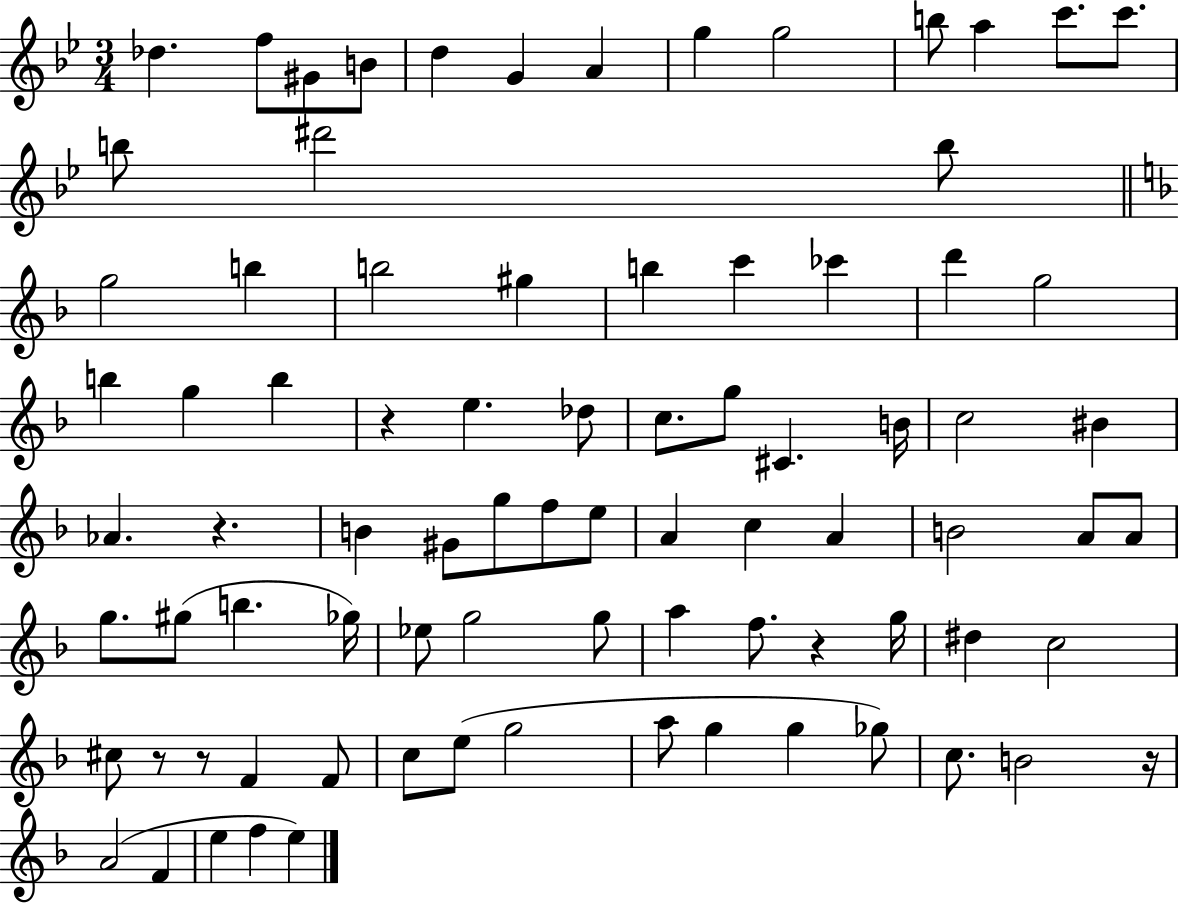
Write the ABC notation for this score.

X:1
T:
M:3/4
L:1/8
K:Bb
_d3 f ^G =B | d2 G2 A2 | g2 g4 | =b a2 c'3/2 c'3/2 |
=b ^d'4 =b ||
K:F
g4 =b2 | =b4 ^g2 | =b2 c'2 _c'2 | d'2 g4 |
=b2 g2 =b2 | z2 e3 _d | c3/2 g ^C3 =B/2 | c4 ^B2 |
_A3 z3 | =B2 ^G =g f e | A2 c2 A2 | =B4 A A |
g3/2 (^g =b3 _g/2) | _e g4 g | a2 f3/2 z2 g/2 | ^d2 c4 |
^c z z F2 F | c (e g4 | a g2 g2 _g) | c3/2 =B4 z/2 |
(A4 F2 | e2 f2 e2) |]